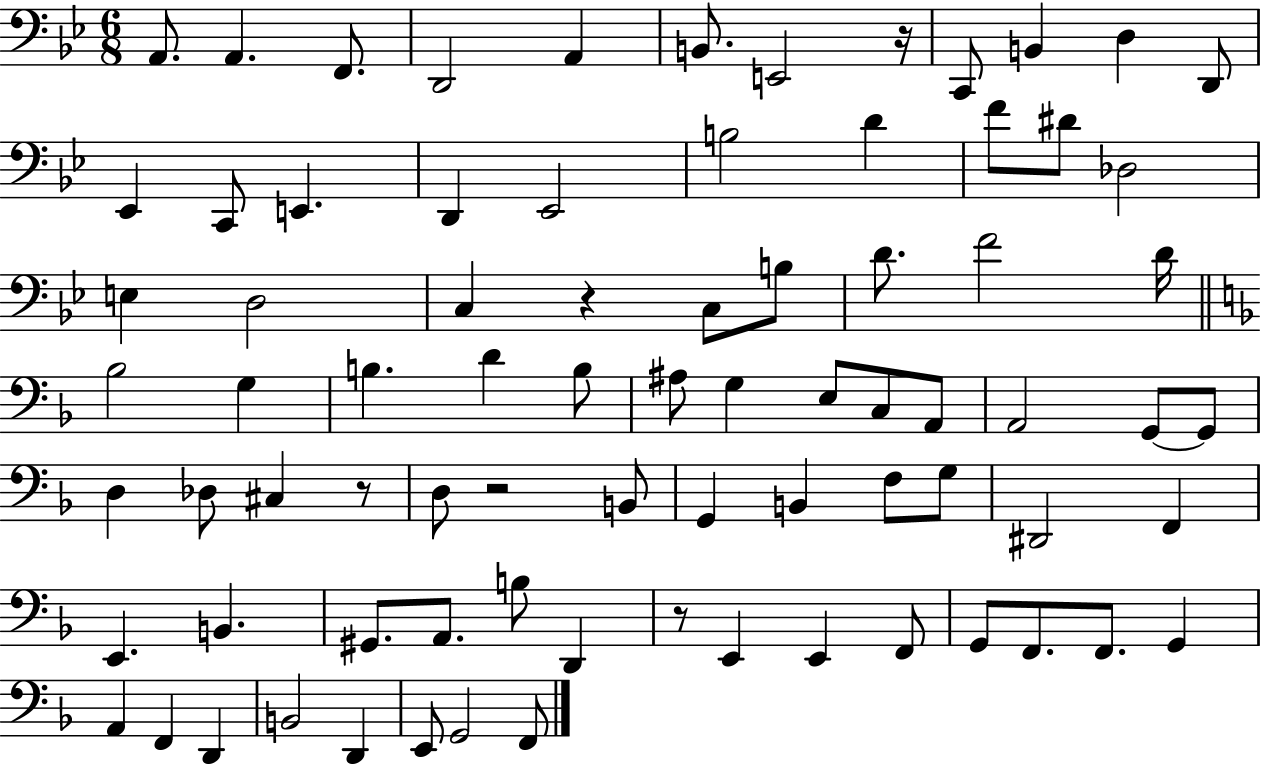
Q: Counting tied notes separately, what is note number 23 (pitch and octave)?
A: D3